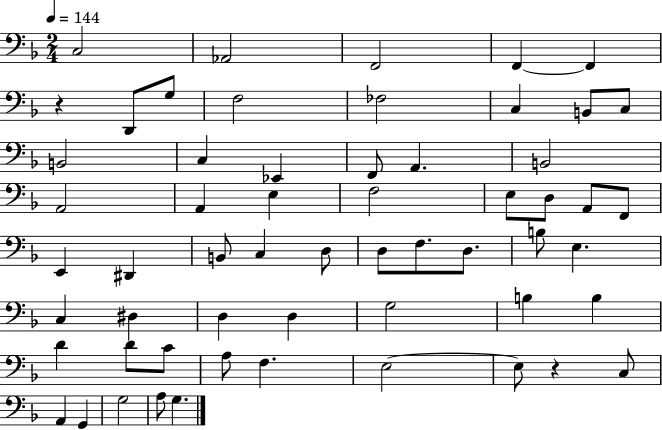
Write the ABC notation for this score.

X:1
T:
M:2/4
L:1/8
Q:1/4=144
K:F clef=bass
C,4 | _A,,4 | F,,4 | F,,2- F,,2 |
z2 D,, G, | F,4 | _F,4 | C,2 =B,, C, |
=B,,4 | C,2 _E,,2 | F,, A,,3 | =B,,4 |
A,,4 | A,,2 E,2 | F,4 | E, D, A,, F,, |
E,,2 ^D,,2 | =B,, C,2 D, | D, F,3/2 D,3/2 | =B, E,3 |
C,2 ^D,2 | D,2 D,2 | G,4 | =B,2 =B,2 |
D2 D C | A, F,3 | E,4- | E, z2 C, |
A,,2 G,,2 | G,4 | A, G,3 |]